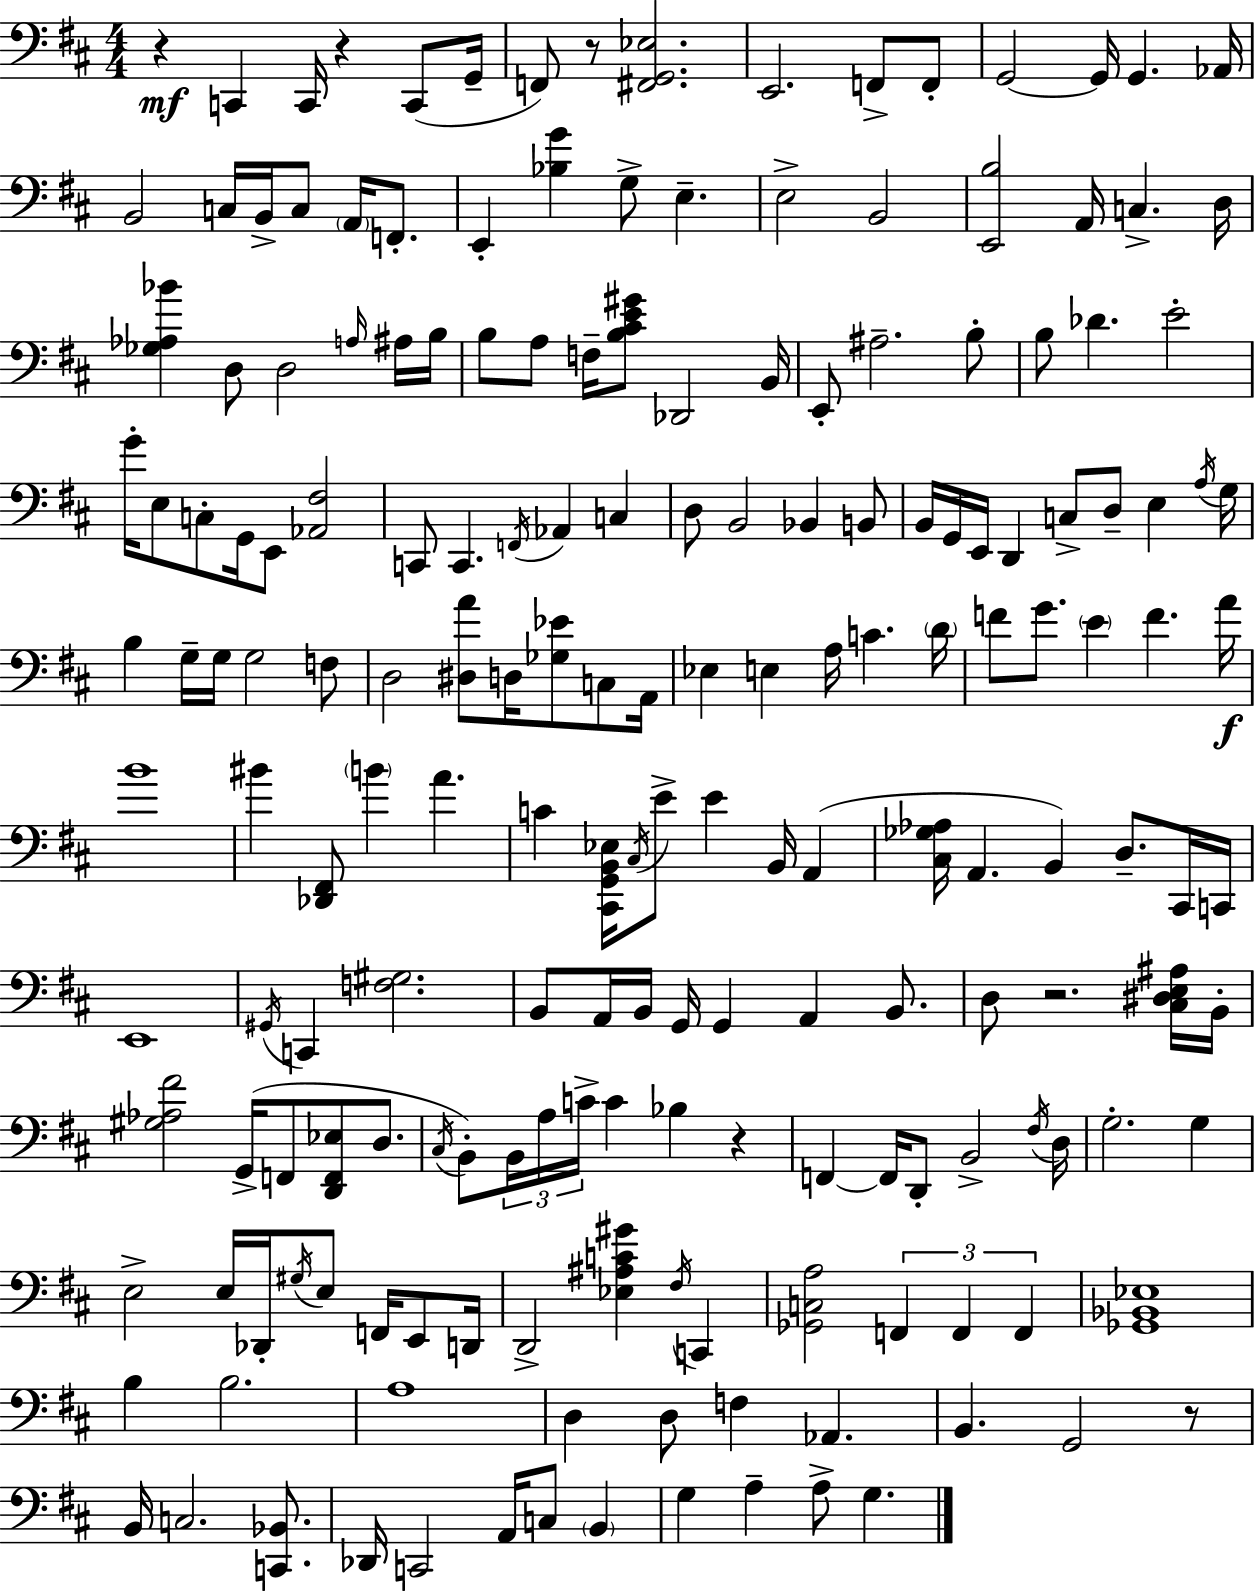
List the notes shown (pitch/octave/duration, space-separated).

R/q C2/q C2/s R/q C2/e G2/s F2/e R/e [F#2,G2,Eb3]/h. E2/h. F2/e F2/e G2/h G2/s G2/q. Ab2/s B2/h C3/s B2/s C3/e A2/s F2/e. E2/q [Bb3,G4]/q G3/e E3/q. E3/h B2/h [E2,B3]/h A2/s C3/q. D3/s [Gb3,Ab3,Bb4]/q D3/e D3/h {A3/s} A#3/s B3/s B3/e A3/e F3/s [B3,C#4,E4,G#4]/e Db2/h B2/s E2/e A#3/h. B3/e B3/e Db4/q. E4/h G4/s E3/e C3/e G2/s E2/e [Ab2,F#3]/h C2/e C2/q. {F2/s} Ab2/q C3/q D3/e B2/h Bb2/q B2/e B2/s G2/s E2/s D2/q C3/e D3/e E3/q {A3/s} G3/s B3/q G3/s G3/s G3/h F3/e D3/h [D#3,A4]/e D3/s [Gb3,Eb4]/e C3/e A2/s Eb3/q E3/q A3/s C4/q. D4/s F4/e G4/e. E4/q F4/q. A4/s B4/w B#4/q [Db2,F#2]/e B4/q A4/q. C4/q [C#2,G2,B2,Eb3]/s {C#3/s} E4/e E4/q B2/s A2/q [C#3,Gb3,Ab3]/s A2/q. B2/q D3/e. C#2/s C2/s E2/w {G#2/s} C2/q [F3,G#3]/h. B2/e A2/s B2/s G2/s G2/q A2/q B2/e. D3/e R/h. [C#3,D#3,E3,A#3]/s B2/s [G#3,Ab3,F#4]/h G2/s F2/e [D2,F2,Eb3]/e D3/e. {C#3/s} B2/e 3(B2/s A3/s C4/s) C4/q Bb3/q R/q F2/q F2/s D2/e B2/h {F#3/s} D3/s G3/h. G3/q E3/h E3/s Db2/s {G#3/s} E3/e F2/s E2/e D2/s D2/h [Eb3,A#3,C4,G#4]/q {F#3/s} C2/q [Gb2,C3,A3]/h 3(F2/q F2/q F2/q) [Gb2,Bb2,Eb3]/w B3/q B3/h. A3/w D3/q D3/e F3/q Ab2/q. B2/q. G2/h R/e B2/s C3/h. [C2,Bb2]/e. Db2/s C2/h A2/s C3/e B2/q G3/q A3/q A3/e G3/q.